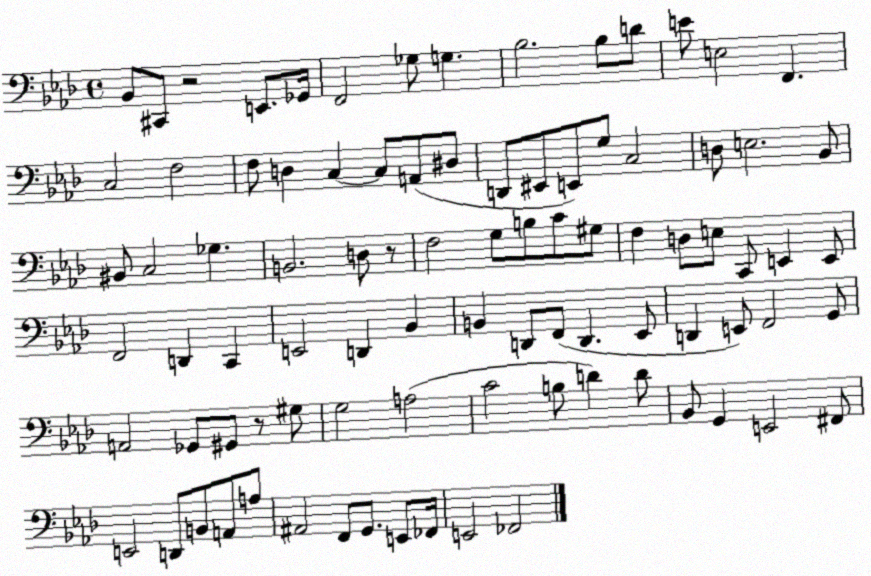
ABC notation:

X:1
T:
M:C
L:1/8
K:Ab clef=bass
B,, ^C,, z4 =E,,3/2 _G,,/2 | F,,4 _G, =G,3 | B,6 B, =D | =E =E,4 F,,3 |
C,4 F,4 | F, =D,2 C,2- C, (=A,, ^D, | =D,, ^E,, =E,,) G, C,4 | =D, =E,6 B,, |
^B,, C,4 _G,3 | =B,,6 =D, z | F,4 G, =B, C ^G, | F,2 =D, =E, C,, =E,,2 =E,, |
F,,4 =D,,2 C,,2 | =E,,4 =D,,2 B,,2 | =B,,2 =D,, (F,, =D,,3 E,, | =D,,2 =E,,) F,,4 G,, |
=A,,4 _G,, ^G,, z ^G, | G,4 (=A,4 | C4 =B, =D2) =D | B,, G,,2 =E,,4 ^F,, |
=E,,4 =D,, =B,, =A,, =A, | ^A,,4 F,, G,,3/2 =E,, _F,,/2 | =E,,4 _F,,4 |]